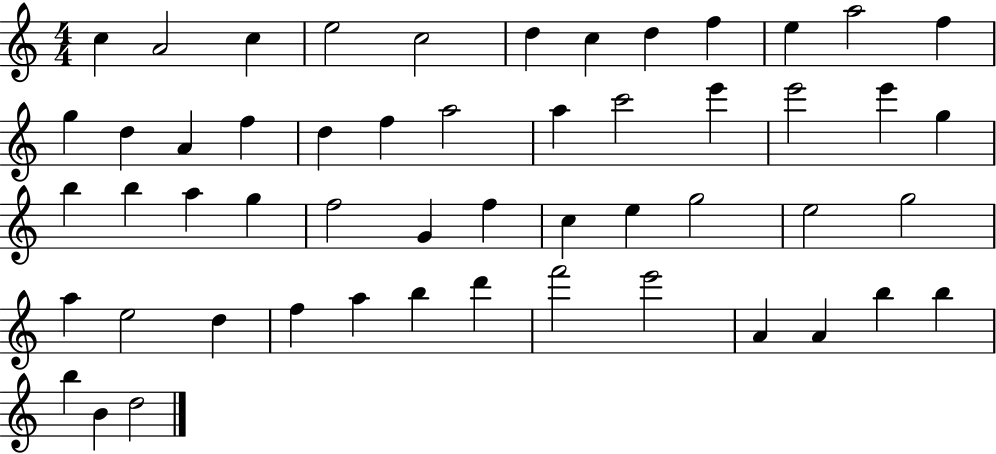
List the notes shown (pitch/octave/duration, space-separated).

C5/q A4/h C5/q E5/h C5/h D5/q C5/q D5/q F5/q E5/q A5/h F5/q G5/q D5/q A4/q F5/q D5/q F5/q A5/h A5/q C6/h E6/q E6/h E6/q G5/q B5/q B5/q A5/q G5/q F5/h G4/q F5/q C5/q E5/q G5/h E5/h G5/h A5/q E5/h D5/q F5/q A5/q B5/q D6/q F6/h E6/h A4/q A4/q B5/q B5/q B5/q B4/q D5/h